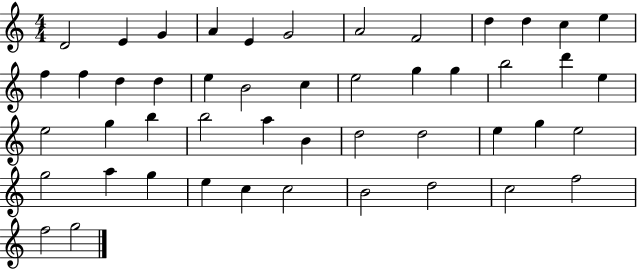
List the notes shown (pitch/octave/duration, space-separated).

D4/h E4/q G4/q A4/q E4/q G4/h A4/h F4/h D5/q D5/q C5/q E5/q F5/q F5/q D5/q D5/q E5/q B4/h C5/q E5/h G5/q G5/q B5/h D6/q E5/q E5/h G5/q B5/q B5/h A5/q B4/q D5/h D5/h E5/q G5/q E5/h G5/h A5/q G5/q E5/q C5/q C5/h B4/h D5/h C5/h F5/h F5/h G5/h